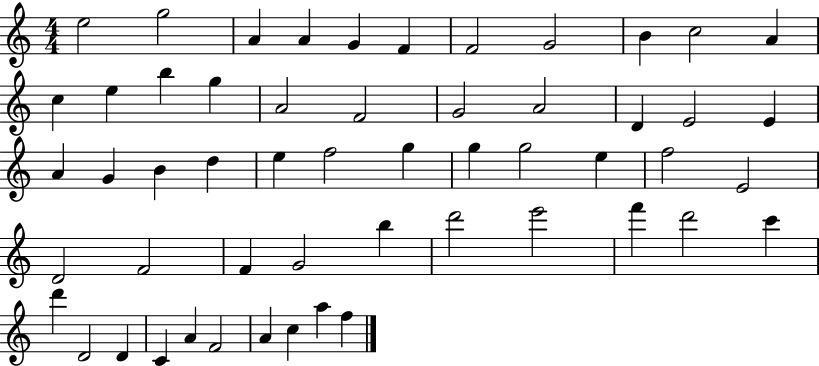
{
  \clef treble
  \numericTimeSignature
  \time 4/4
  \key c \major
  e''2 g''2 | a'4 a'4 g'4 f'4 | f'2 g'2 | b'4 c''2 a'4 | \break c''4 e''4 b''4 g''4 | a'2 f'2 | g'2 a'2 | d'4 e'2 e'4 | \break a'4 g'4 b'4 d''4 | e''4 f''2 g''4 | g''4 g''2 e''4 | f''2 e'2 | \break d'2 f'2 | f'4 g'2 b''4 | d'''2 e'''2 | f'''4 d'''2 c'''4 | \break d'''4 d'2 d'4 | c'4 a'4 f'2 | a'4 c''4 a''4 f''4 | \bar "|."
}